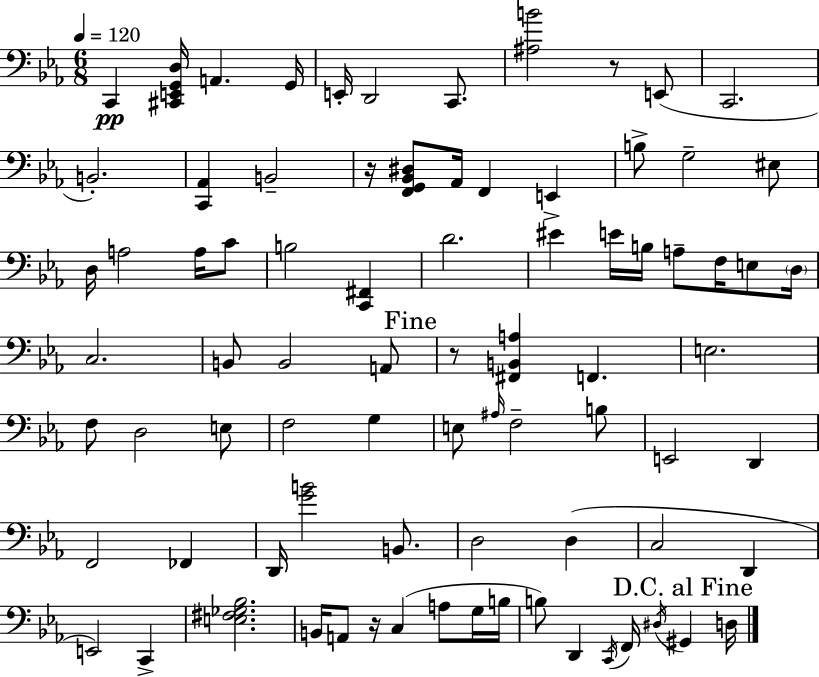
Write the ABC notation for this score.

X:1
T:
M:6/8
L:1/8
Q:1/4=120
K:Eb clef=bass
!pp!C,,2 [^C,,=E,,G,,D,]/2 =A,,3 G,,/2 | .=E,,/2 D,,4 C,,3/2 | [^A,=B]4 z (=E,, | C,,6 |
.=B,,6) | [C,,A,,]2 !tenuto!=B,,4 | z/2 [F,,G,,B,,^D,] A,,/2 F,,2 !accent!=E,,2 | !accent!=B, !tenuto!G,4 ^E, |
D,/2 =A,4 =A,/2 C | =B,4 [C,,^F,,]2 | D6 | ^E2 =E/2 =B,/2 !tenuto!=A, F,/2 =E, D,/2 |
C,6 | =B,, =B,,4 =A,, "^Fine"| z [^F,,=B,,=A,]2 =F,,3 | =E,6 |
F, D,4 =E, | F,4 G,2 | =E, {^A,/2} !tenuto!F,4 =B, | =E,,4 D,,2 |
F,,4 _F,,2 | D,,/2 [G=B]4 =B,,3/2 | D,4 (D,2 | C,4 D,,2 |
=E,,4) !accent!C,,2 | [=E,^F,_G,B,]6 | =B,,/2 =A,, z/2 (C,2 =A, G,/2 =B,/2 | =B,) D,,2 {/C,,/2} F,,/2 {/^D,/2} ^G,,2 =D,/2 "^D.C. al Fine"|]